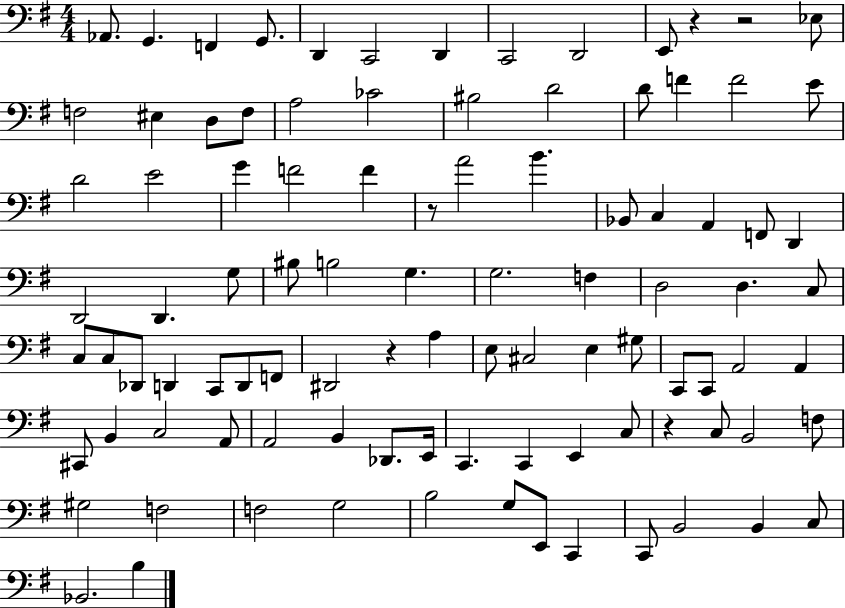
X:1
T:
M:4/4
L:1/8
K:G clef=bass
_A,,3/2 G,,3 =F,,2 G,,3/2 | D,,2 C,,4 D,,2 | C,,4 D,,4 | E,, z2 z4 _E, |
=F,4 ^E,2 D, =F, | A,4 _C4 | ^B,4 D4 | D =F2 =F4 E |
D4 E4 | G2 =F4 =F2 | z A4 B3 | _B,, C,2 A,,2 =F,, D,,2 |
D,,4 D,,3 G, | ^B, =B,4 G,3 | G,6 =F,2 | D,4 D,3 C, |
C, C, _D,, =D,,2 C,, =D,, =F,, | ^D,,4 z2 A,2 | E, ^C,4 E,2 ^G, | C,, C,, A,,4 A,,2 |
^C,, B,,2 =C,4 A,, | A,,4 B,,2 _D,,3/2 E,,/2 | C,,3 C,,2 E,,2 C, | z2 C, B,,4 =F, |
^G,4 =F,4 | =F,4 G,4 | B,4 G, E,, C,,2 | C,, B,,4 B,,2 C, |
_B,,6 =B,2 |]